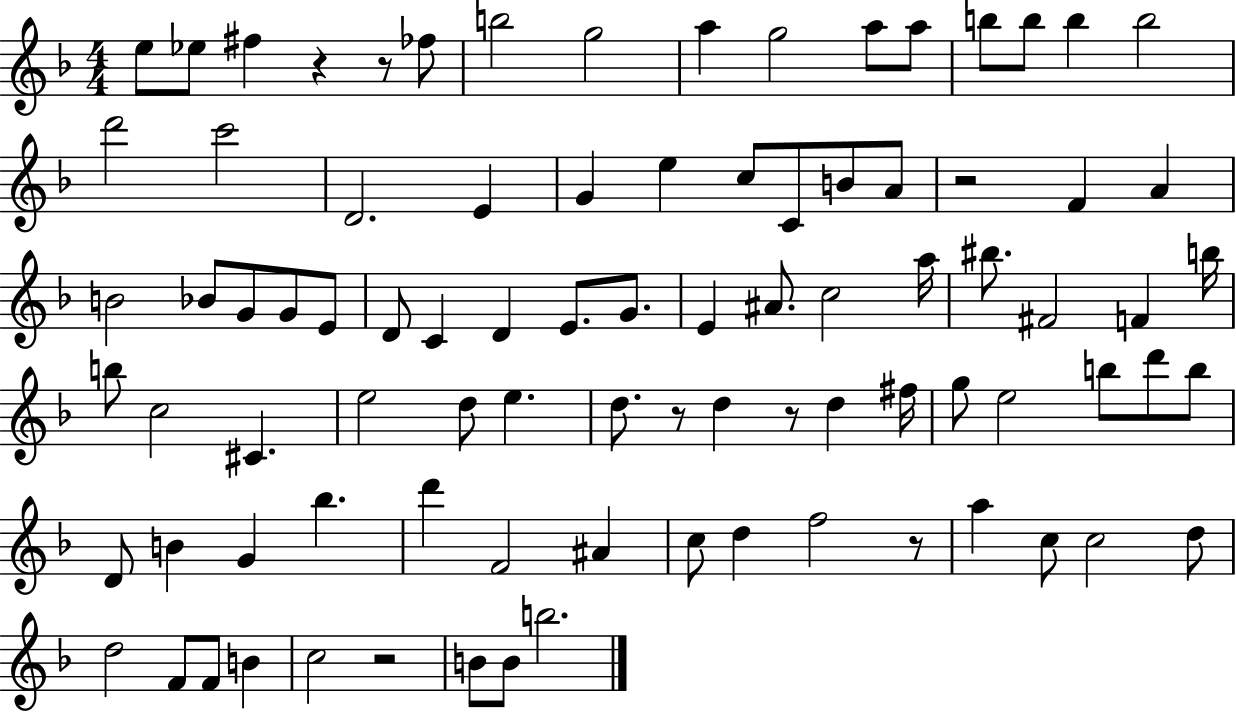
{
  \clef treble
  \numericTimeSignature
  \time 4/4
  \key f \major
  e''8 ees''8 fis''4 r4 r8 fes''8 | b''2 g''2 | a''4 g''2 a''8 a''8 | b''8 b''8 b''4 b''2 | \break d'''2 c'''2 | d'2. e'4 | g'4 e''4 c''8 c'8 b'8 a'8 | r2 f'4 a'4 | \break b'2 bes'8 g'8 g'8 e'8 | d'8 c'4 d'4 e'8. g'8. | e'4 ais'8. c''2 a''16 | bis''8. fis'2 f'4 b''16 | \break b''8 c''2 cis'4. | e''2 d''8 e''4. | d''8. r8 d''4 r8 d''4 fis''16 | g''8 e''2 b''8 d'''8 b''8 | \break d'8 b'4 g'4 bes''4. | d'''4 f'2 ais'4 | c''8 d''4 f''2 r8 | a''4 c''8 c''2 d''8 | \break d''2 f'8 f'8 b'4 | c''2 r2 | b'8 b'8 b''2. | \bar "|."
}